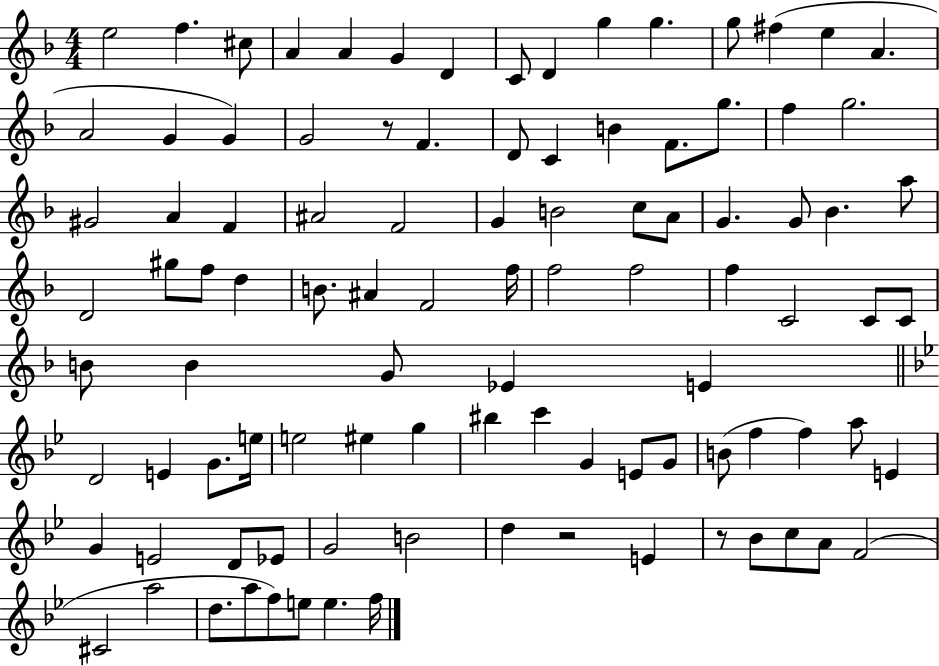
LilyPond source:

{
  \clef treble
  \numericTimeSignature
  \time 4/4
  \key f \major
  e''2 f''4. cis''8 | a'4 a'4 g'4 d'4 | c'8 d'4 g''4 g''4. | g''8 fis''4( e''4 a'4. | \break a'2 g'4 g'4) | g'2 r8 f'4. | d'8 c'4 b'4 f'8. g''8. | f''4 g''2. | \break gis'2 a'4 f'4 | ais'2 f'2 | g'4 b'2 c''8 a'8 | g'4. g'8 bes'4. a''8 | \break d'2 gis''8 f''8 d''4 | b'8. ais'4 f'2 f''16 | f''2 f''2 | f''4 c'2 c'8 c'8 | \break b'8 b'4 g'8 ees'4 e'4 | \bar "||" \break \key bes \major d'2 e'4 g'8. e''16 | e''2 eis''4 g''4 | bis''4 c'''4 g'4 e'8 g'8 | b'8( f''4 f''4) a''8 e'4 | \break g'4 e'2 d'8 ees'8 | g'2 b'2 | d''4 r2 e'4 | r8 bes'8 c''8 a'8 f'2( | \break cis'2 a''2 | d''8. a''8 f''8) e''8 e''4. f''16 | \bar "|."
}